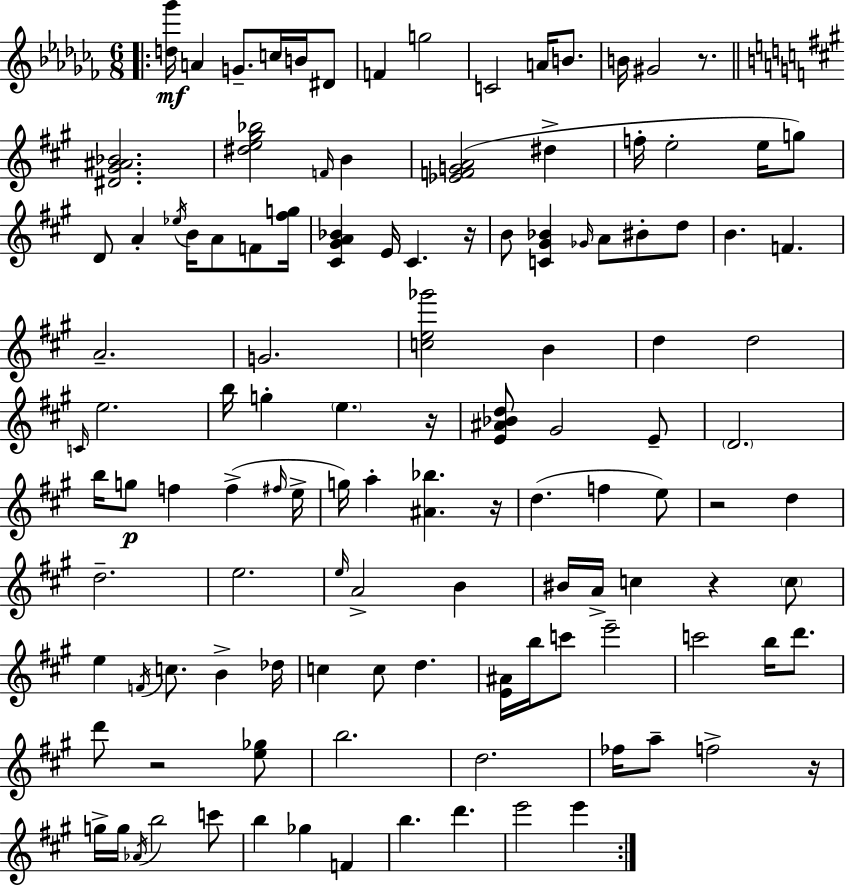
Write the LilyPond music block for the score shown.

{
  \clef treble
  \numericTimeSignature
  \time 6/8
  \key aes \minor
  \repeat volta 2 { \bar ".|:" <d'' ges'''>16\mf a'4 g'8.-- c''16 b'16 dis'8 | f'4 g''2 | c'2 a'16 b'8. | b'16 gis'2 r8. | \break \bar "||" \break \key a \major <dis' gis' ais' bes'>2. | <dis'' e'' gis'' bes''>2 \grace { f'16 } b'4 | <ees' f' g' a'>2( dis''4-> | f''16-. e''2-. e''16 g''8) | \break d'8 a'4-. \acciaccatura { ees''16 } b'16 a'8 f'8 <fis'' g''>16 | <cis' gis' a' bes'>4 e'16 cis'4. r16 | b'8 <c' gis' bes'>4 \grace { ges'16 } a'8 bis'8-. d''8 | b'4. f'4. | \break a'2.-- | g'2. | <c'' e'' ges'''>2 b'4 | d''4 d''2 | \break \grace { c'16 } e''2. | b''16 g''4-. \parenthesize e''4. r16 | <e' ais' bes' d''>8 gis'2 e'8-- | \parenthesize d'2. | \break b''16 g''8\p f''4 f''4->( \grace { fis''16 } e''16-> | g''16) a''4-. <ais' bes''>4. r16 | d''4.( f''4 e''8) | r2 d''4 | \break d''2.-- | e''2. | \grace { e''16 } a'2-> b'4 | bis'16 a'16-> c''4 r4 \parenthesize c''8 | \break e''4 \acciaccatura { f'16 } c''8. b'4-> des''16 | c''4 c''8 d''4. | <e' ais'>16 b''16 c'''8 e'''2-- | c'''2 b''16 d'''8. | \break d'''8 r2 <e'' ges''>8 | b''2. | d''2. | fes''16 a''8-- f''2-> r16 | \break g''16-> g''16 \acciaccatura { aes'16 } b''2 c'''8 | b''4 ges''4 f'4 | b''4. d'''4. | e'''2 e'''4 | \break }
}